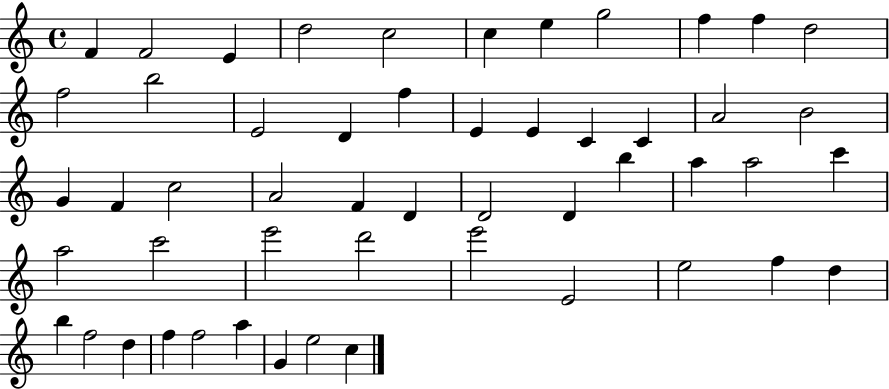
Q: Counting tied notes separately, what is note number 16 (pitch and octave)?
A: F5